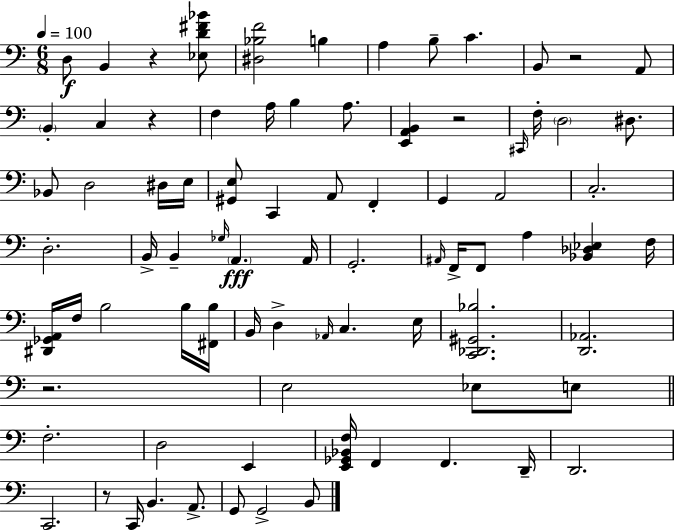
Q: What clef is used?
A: bass